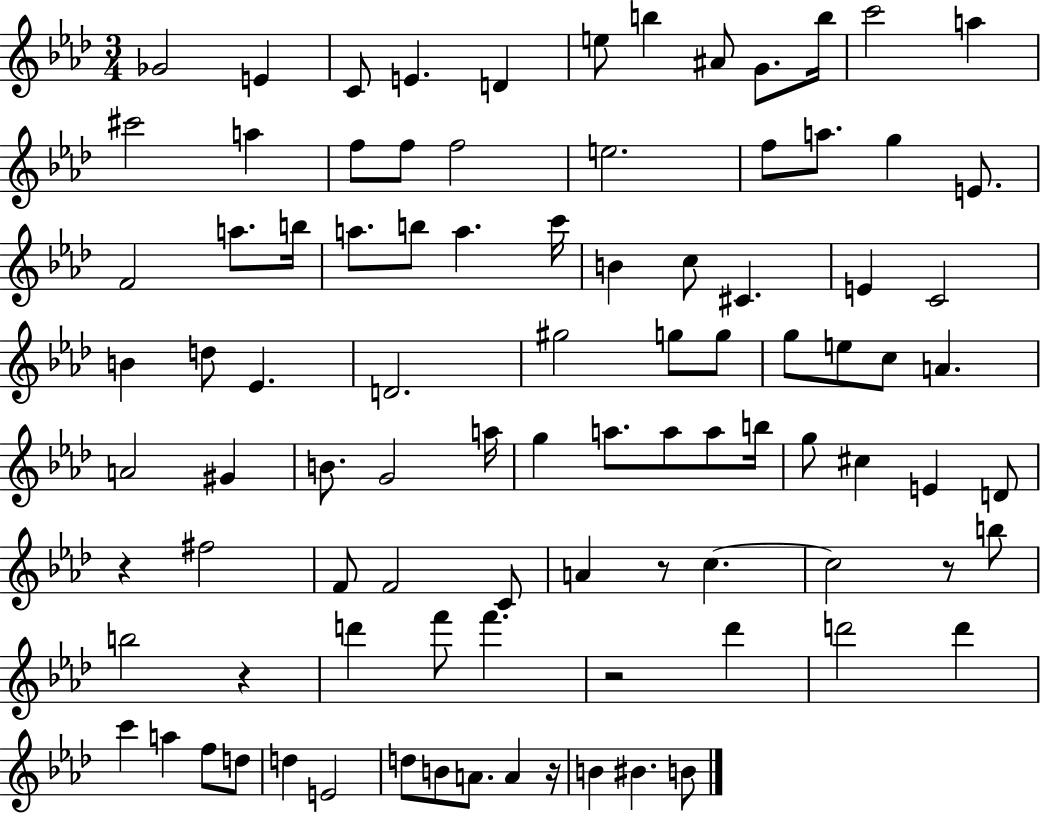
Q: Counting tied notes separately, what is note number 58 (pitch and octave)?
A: E4